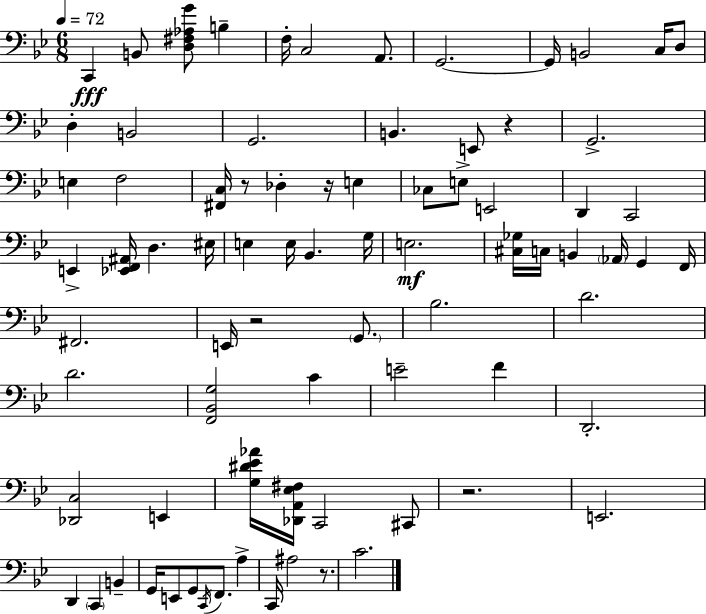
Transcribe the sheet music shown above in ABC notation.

X:1
T:
M:6/8
L:1/8
Q:1/4=72
K:Gm clef=bass
!fff!C,,2 =B,, [D,^F,_A,G] !tenuto!=B,2 | .F,/2 C,4 A,,3/2 | G,,6- | G,,/2 =B,,4 C,/2 D, |
.D,2 =B,,4 | G,,6 | =B,,3 =E,, z2 | !accent!G,,6 |
=E,2 F,4 | [^F,,C,]/2 z ._D,2 z/2 =E,2 | _C, !accent!=E, =E,,4 | D,,2 C,,4 |
!accent!=E,,2 [_E,,F,,^A,,]/2 D,3 ^E,/2 | =E,2 =E,/2 B,,3 G,/2 | !mf!=E,6 | [^C,_G,]/2 =C,/2 =B,,2 _A,,/2 =G,,2 F,,/2 |
^F,,6 | =E,,/2 z4 G,,3/2 | B,6 | D6 |
D6 | [F,,B,,G,]4 C2 | !tenuto!=E4 F2 | .D,,6 |
[_D,,C,]4 =E,,2 | [G,^DE_A]/2 [_D,,=A,,E,^F,]/2 C,,4 ^C,, | z6 | =E,,6 |
D,,2 C,,2 !tenuto!=B,,2 | G,,/2 =E,, G,, {/C,,/2} F,,3/2 !accent!A,2 | C,,/2 ^A,4 z3/2 | C6 |]